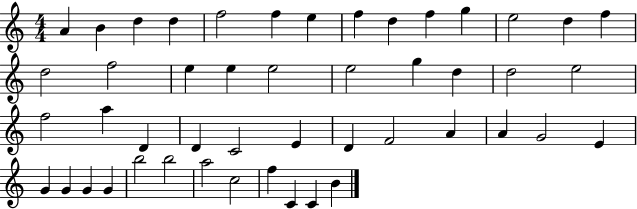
{
  \clef treble
  \numericTimeSignature
  \time 4/4
  \key c \major
  a'4 b'4 d''4 d''4 | f''2 f''4 e''4 | f''4 d''4 f''4 g''4 | e''2 d''4 f''4 | \break d''2 f''2 | e''4 e''4 e''2 | e''2 g''4 d''4 | d''2 e''2 | \break f''2 a''4 d'4 | d'4 c'2 e'4 | d'4 f'2 a'4 | a'4 g'2 e'4 | \break g'4 g'4 g'4 g'4 | b''2 b''2 | a''2 c''2 | f''4 c'4 c'4 b'4 | \break \bar "|."
}